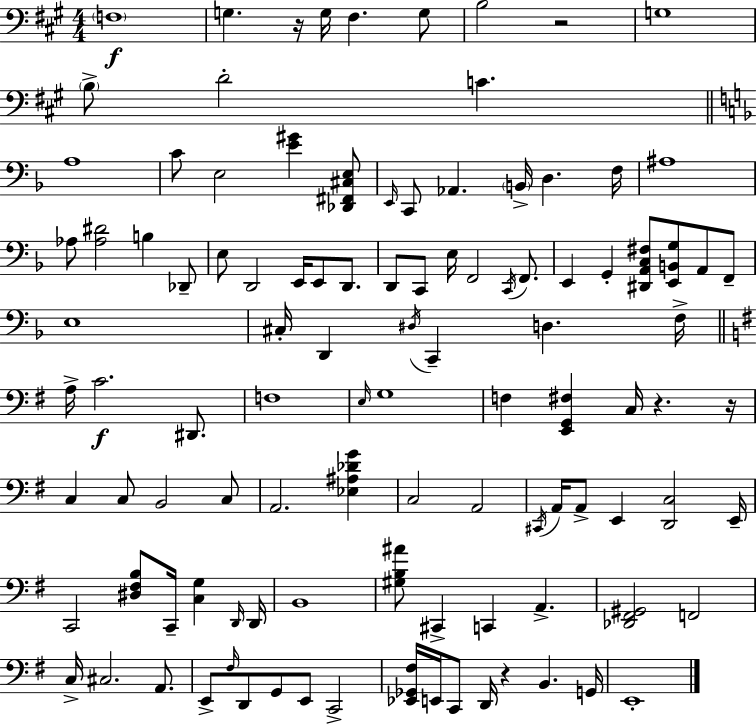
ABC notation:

X:1
T:
M:4/4
L:1/8
K:A clef=bass
!f!=F,8 | =G,3 z/2 =G,/2 F,3 =G, | B,4 z4 | =G,8 |
!accent!B, .D4 =C3 ||
K:F clef=bass
A,8 | C E,4 [E^G]2 [_D,,^F,,^C,E,] | {E,,/2} C,, _A,,3 !accent!=B,,/2 D,3 F,/2 | ^A,8 |
_A, [_A,^D]4 =B,2 !tenuto!_D,, | E, D,,4 E,,/2 E,, D,,3/2 | D,, C,, E,/2 F,,4 {/C,,/2} F,,3/2 | E,,2 .G,,2 [^D,,A,,C,^F,] [E,,=B,,G,] A,, !tenuto!=F,, |
E,8 | .^C,/2 D,,2 {/^D,/2} !tenuto!=C,,2 =D,3 !accent!F,/2 ||
K:G clef=bass
!accent!A,/2 !f!C6 ^D,,3/2 | =F,8 | {E,/2} G,8 | =F,2 [E,,G,,^F,]2 C,/2 z3 z/2 |
C,2 C, B,,4 C, | A,,6 [_E,^A,_DG]2 | C,4 A,,4 | {/^C,,/2} A,,/2 !accent!A,, E,,2 [D,,=C,]4 !tenuto!E,,/2 |
C,,4 [^D,F,B,] !tenuto!C,,/2 [C,G,]2 {=D,,/2} =D,,/2 | B,,8 | [^G,B,^A] !accent!^C,,2 =C,,2 !accent!=A,,3 | [_D,,F,,^G,,]4 =F,,4 |
!accent!C,/2 ^C,6 A,,3/2 | !accent!E,, {F,/2} D,, G,, E,, !accent!C,,4 | [_E,,_G,,F,]/2 =E,,/2 C,, D,,/2 z2 B,,3 =G,,/2 | .E,,8 |]